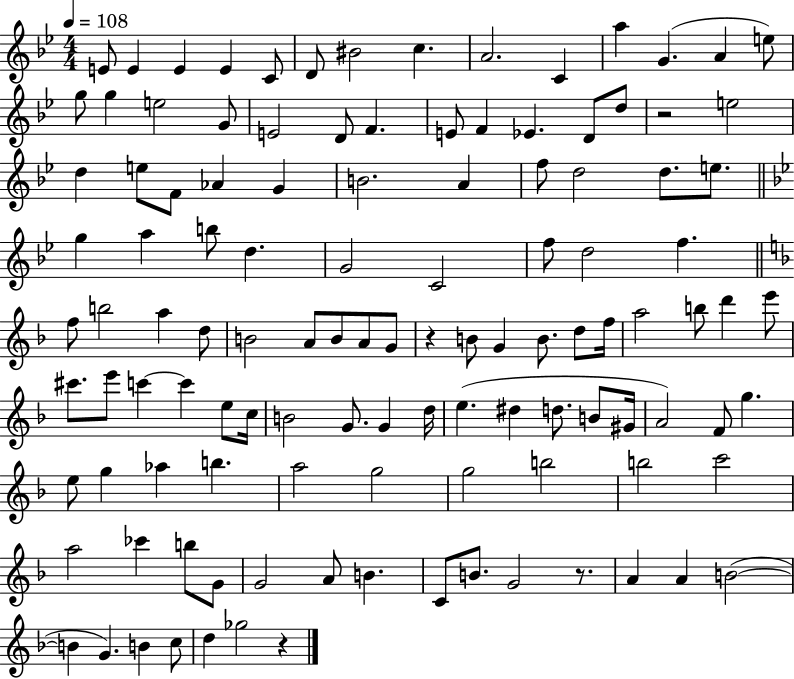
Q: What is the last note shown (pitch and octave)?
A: Gb5